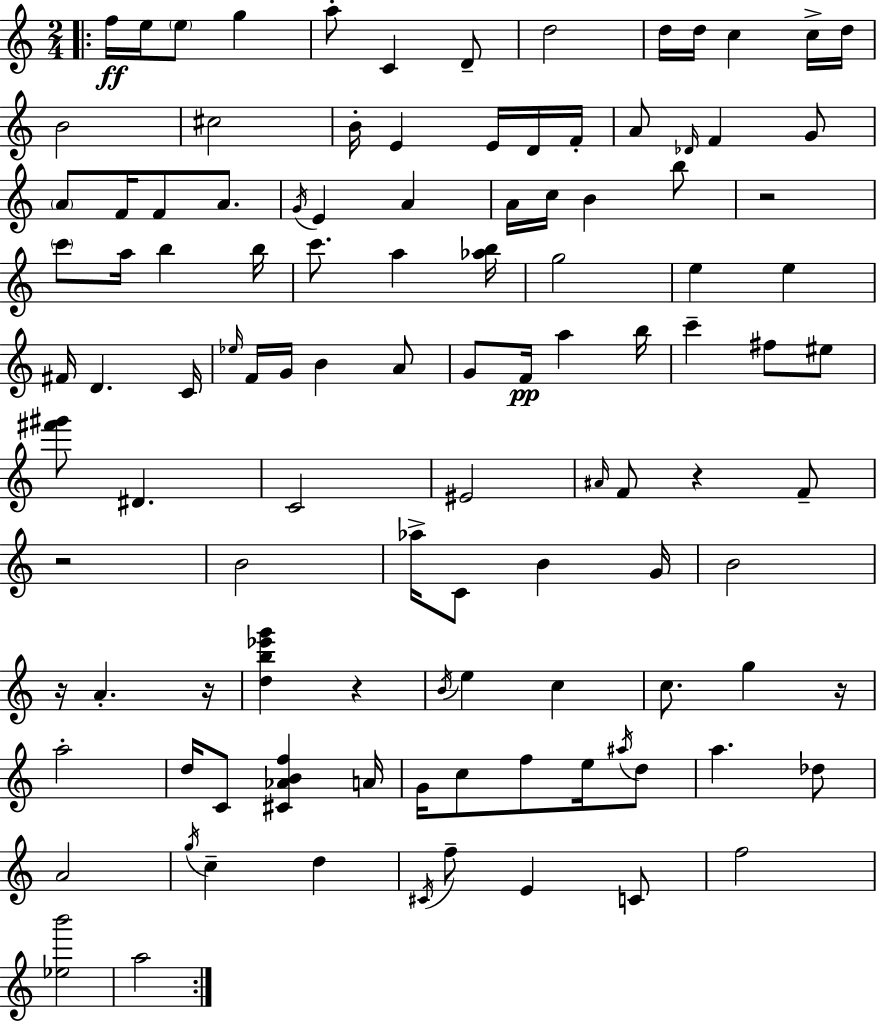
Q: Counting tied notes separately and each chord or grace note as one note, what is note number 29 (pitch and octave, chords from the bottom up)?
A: G4